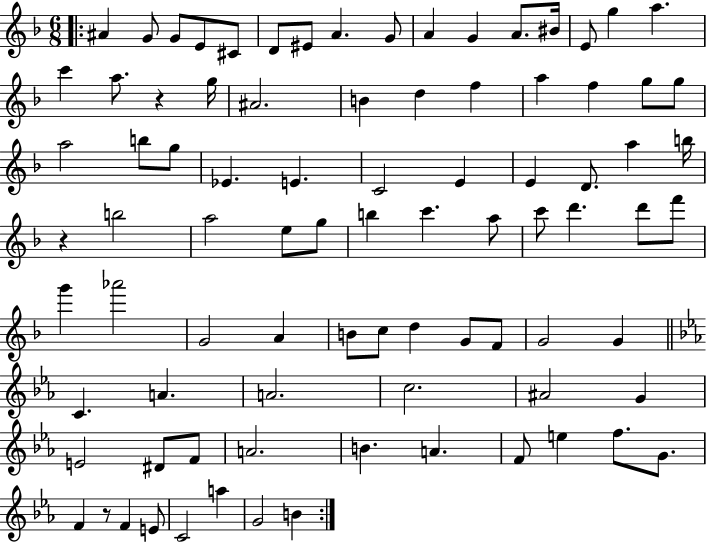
A#4/q G4/e G4/e E4/e C#4/e D4/e E#4/e A4/q. G4/e A4/q G4/q A4/e. B#4/s E4/e G5/q A5/q. C6/q A5/e. R/q G5/s A#4/h. B4/q D5/q F5/q A5/q F5/q G5/e G5/e A5/h B5/e G5/e Eb4/q. E4/q. C4/h E4/q E4/q D4/e. A5/q B5/s R/q B5/h A5/h E5/e G5/e B5/q C6/q. A5/e C6/e D6/q. D6/e F6/e G6/q Ab6/h G4/h A4/q B4/e C5/e D5/q G4/e F4/e G4/h G4/q C4/q. A4/q. A4/h. C5/h. A#4/h G4/q E4/h D#4/e F4/e A4/h. B4/q. A4/q. F4/e E5/q F5/e. G4/e. F4/q R/e F4/q E4/e C4/h A5/q G4/h B4/q